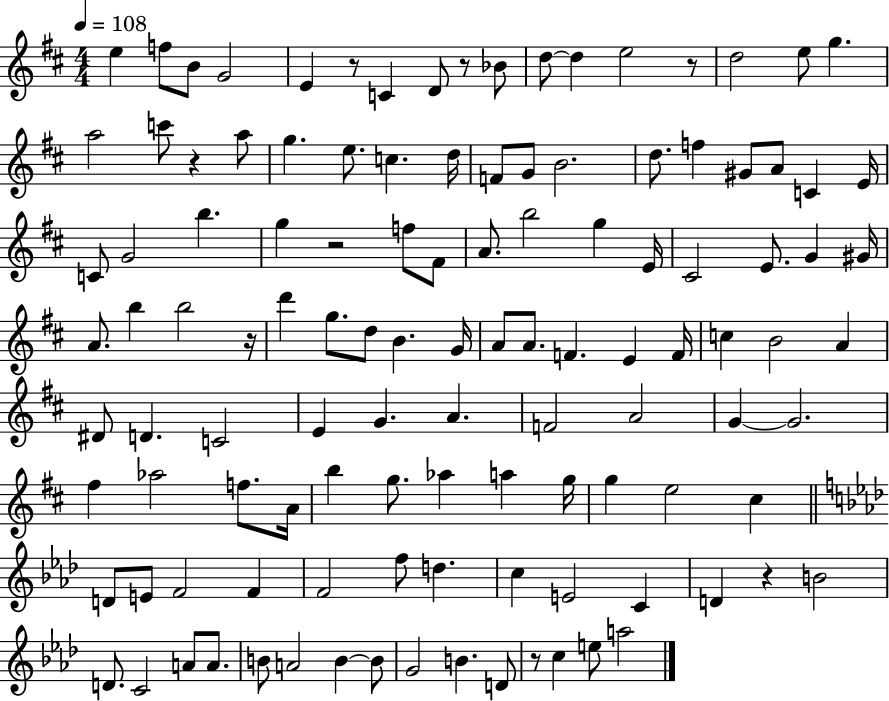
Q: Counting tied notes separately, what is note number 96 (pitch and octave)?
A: C4